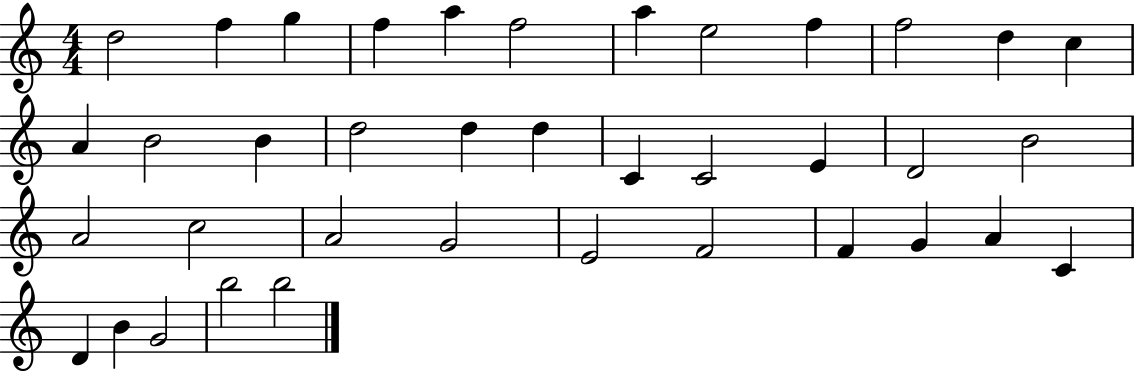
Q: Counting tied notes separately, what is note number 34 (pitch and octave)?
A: D4